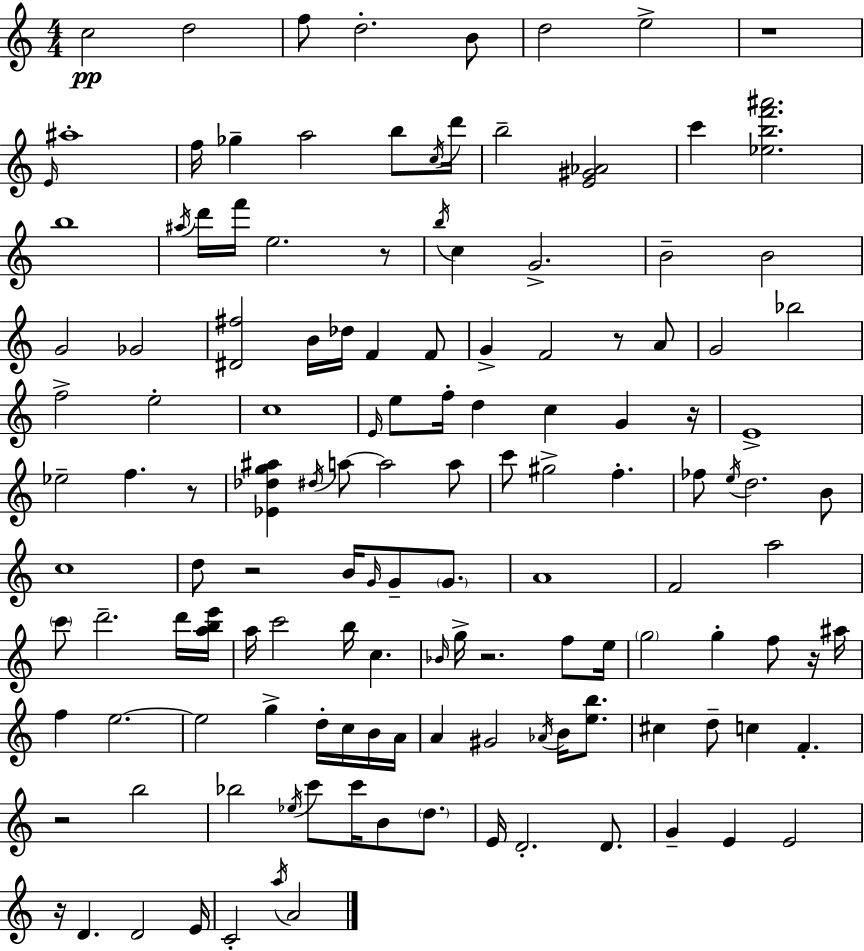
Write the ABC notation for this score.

X:1
T:
M:4/4
L:1/8
K:C
!pp!c4 d4 | f .d6 B | d4 !accent!e4 | z8 |
{E/2} .^a8 | f/2 !tenuto!_g2 a4 b {/c/2} d'/2 | !tenuto!b4 [E^G_A]4 | c'2 [_ebf'^a']6 |
b8 | {/^a/2} d'/2 f'/2 e6 z | {/b/2} c2 !accent!G6 | !tenuto!B4 B4 |
G4 _G4 | [^D^f]4 B/2 _d/2 =F2 =F | !accent!G2 F4 z A | G4 _b4 |
!accent!f4 .e4 | c8 | {E/2} e .f/2 d2 c2 G2 z/2 | !accent!E8 |
!tenuto!_e4 f3 z | [_E_dg^a]2 {/^d/2} =a- =a4 =a | c' !accent!^g4 .f3 | _f {/e/2} d6 B |
c8 | d z4 B/2 {G/2} !tenuto!G G3/2 | A8 | F4 a4 |
c' !tenuto!d'6 d'/2 [abe']/2 | a/2 c'4 b/2 c3 | {_B/2} !accent!g/2 z6 f e/2 | g4 .g2 f z/2 ^a/2 |
f2 e6- | e4 !accent!g2 .d/2 c/2 B/2 A/2 | A2 ^G4 {/_A/2} B/2 [eb]3/2 | ^c2 !tenuto!d =c2 .F3 |
z4 b4 | _b4 {/_e/2} c' c'/2 =B d3/2 | E/2 .D6 D3/2 | !tenuto!G2 E2 E4 |
z/2 D3 D4 E/2 | .C4 {/a/2} A4 |]